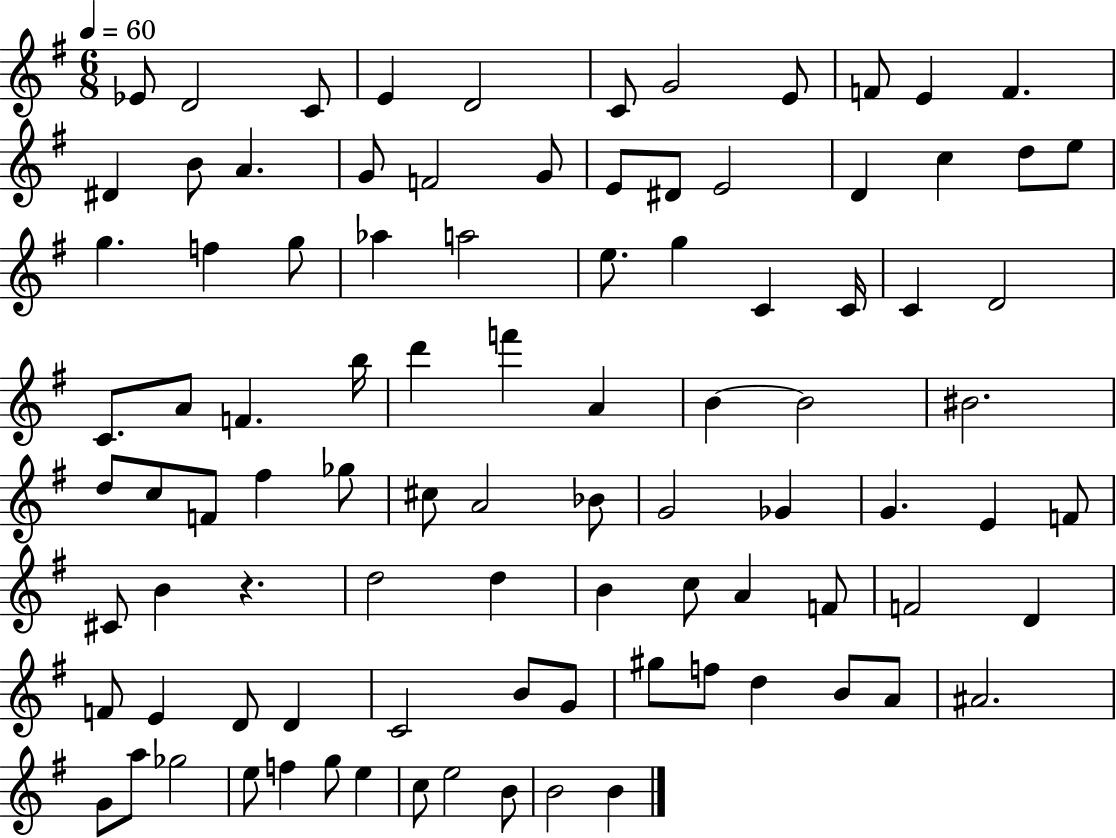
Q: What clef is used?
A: treble